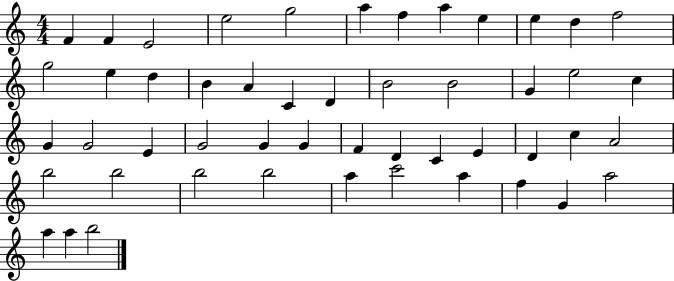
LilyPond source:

{
  \clef treble
  \numericTimeSignature
  \time 4/4
  \key c \major
  f'4 f'4 e'2 | e''2 g''2 | a''4 f''4 a''4 e''4 | e''4 d''4 f''2 | \break g''2 e''4 d''4 | b'4 a'4 c'4 d'4 | b'2 b'2 | g'4 e''2 c''4 | \break g'4 g'2 e'4 | g'2 g'4 g'4 | f'4 d'4 c'4 e'4 | d'4 c''4 a'2 | \break b''2 b''2 | b''2 b''2 | a''4 c'''2 a''4 | f''4 g'4 a''2 | \break a''4 a''4 b''2 | \bar "|."
}